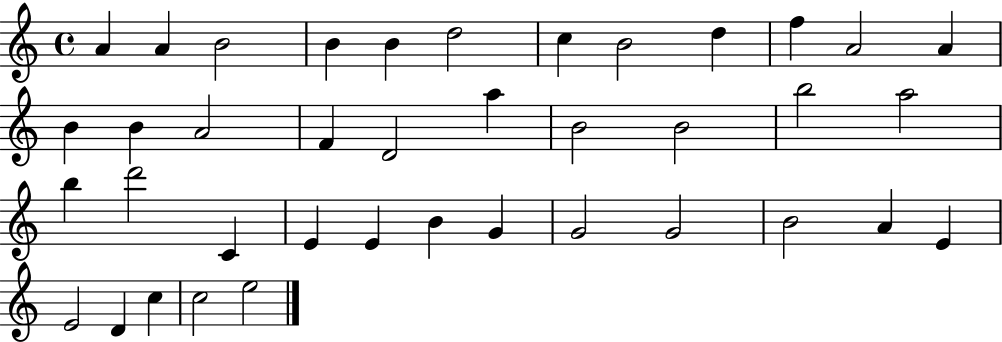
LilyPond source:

{
  \clef treble
  \time 4/4
  \defaultTimeSignature
  \key c \major
  a'4 a'4 b'2 | b'4 b'4 d''2 | c''4 b'2 d''4 | f''4 a'2 a'4 | \break b'4 b'4 a'2 | f'4 d'2 a''4 | b'2 b'2 | b''2 a''2 | \break b''4 d'''2 c'4 | e'4 e'4 b'4 g'4 | g'2 g'2 | b'2 a'4 e'4 | \break e'2 d'4 c''4 | c''2 e''2 | \bar "|."
}